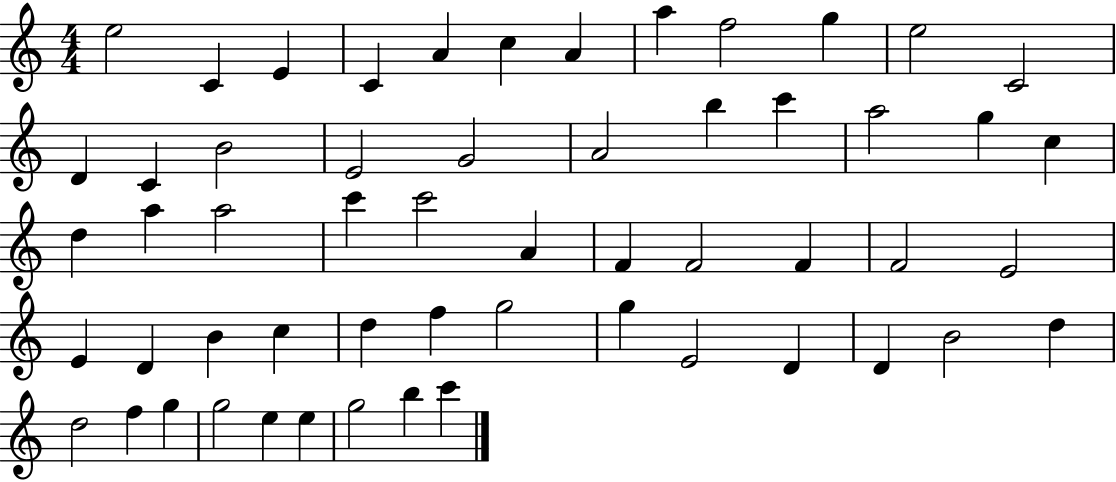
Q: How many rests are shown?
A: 0